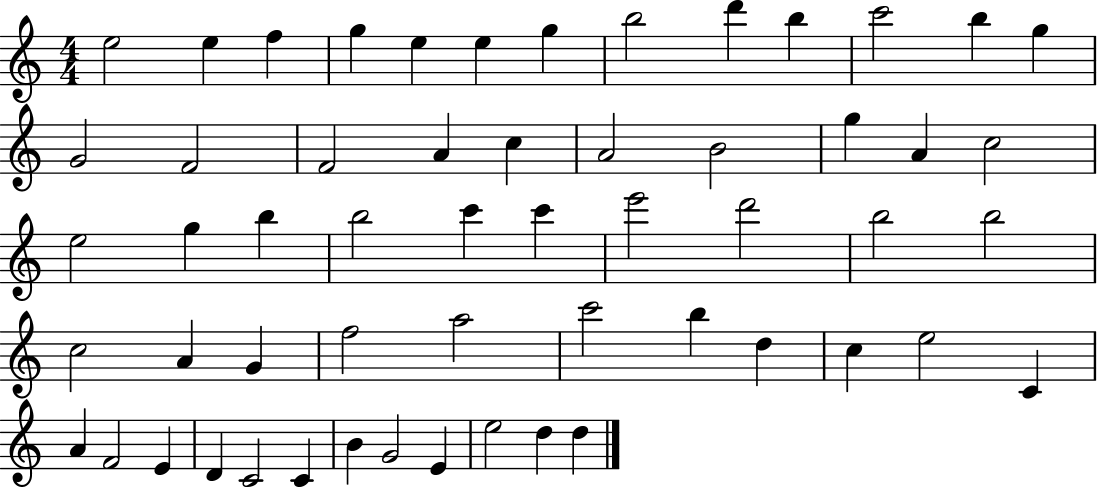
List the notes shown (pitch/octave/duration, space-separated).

E5/h E5/q F5/q G5/q E5/q E5/q G5/q B5/h D6/q B5/q C6/h B5/q G5/q G4/h F4/h F4/h A4/q C5/q A4/h B4/h G5/q A4/q C5/h E5/h G5/q B5/q B5/h C6/q C6/q E6/h D6/h B5/h B5/h C5/h A4/q G4/q F5/h A5/h C6/h B5/q D5/q C5/q E5/h C4/q A4/q F4/h E4/q D4/q C4/h C4/q B4/q G4/h E4/q E5/h D5/q D5/q